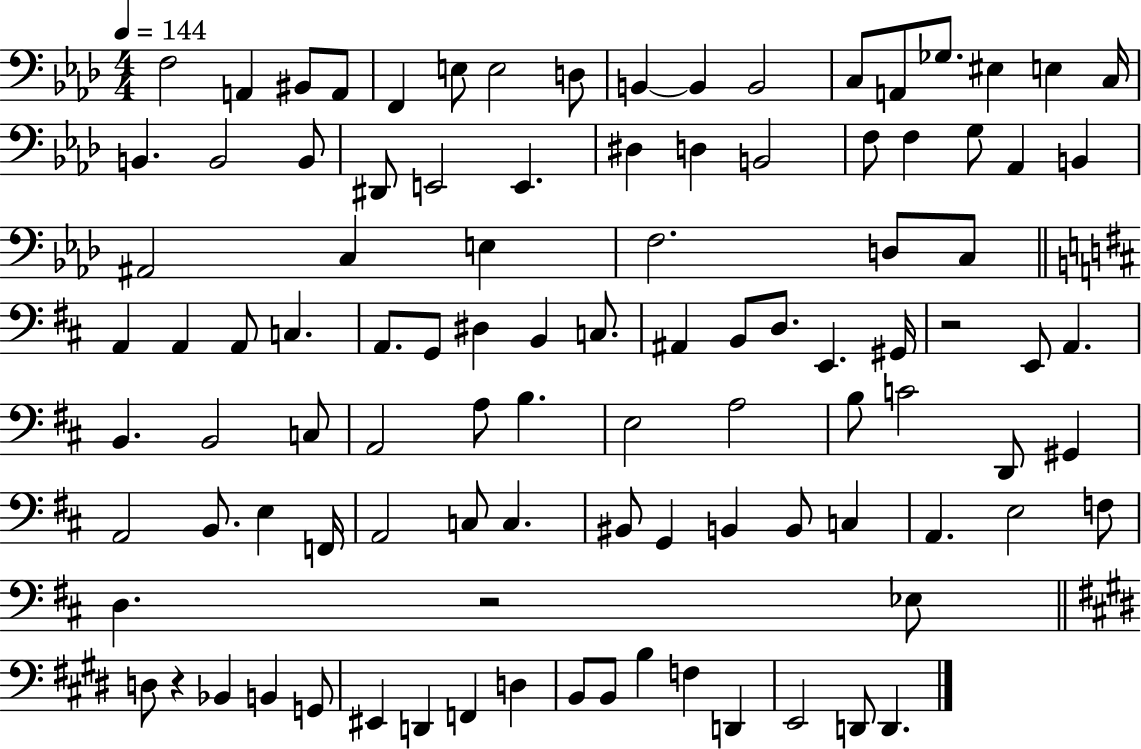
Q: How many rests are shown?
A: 3